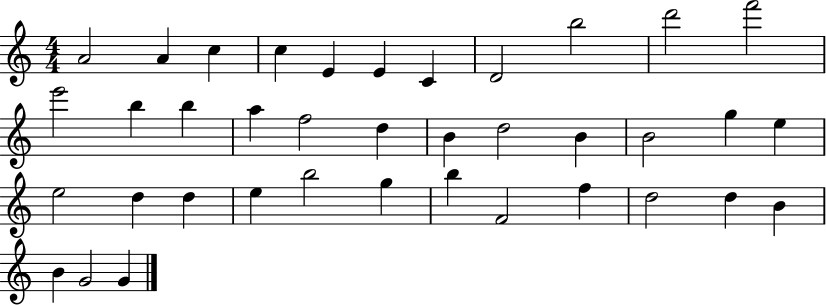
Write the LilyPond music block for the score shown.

{
  \clef treble
  \numericTimeSignature
  \time 4/4
  \key c \major
  a'2 a'4 c''4 | c''4 e'4 e'4 c'4 | d'2 b''2 | d'''2 f'''2 | \break e'''2 b''4 b''4 | a''4 f''2 d''4 | b'4 d''2 b'4 | b'2 g''4 e''4 | \break e''2 d''4 d''4 | e''4 b''2 g''4 | b''4 f'2 f''4 | d''2 d''4 b'4 | \break b'4 g'2 g'4 | \bar "|."
}